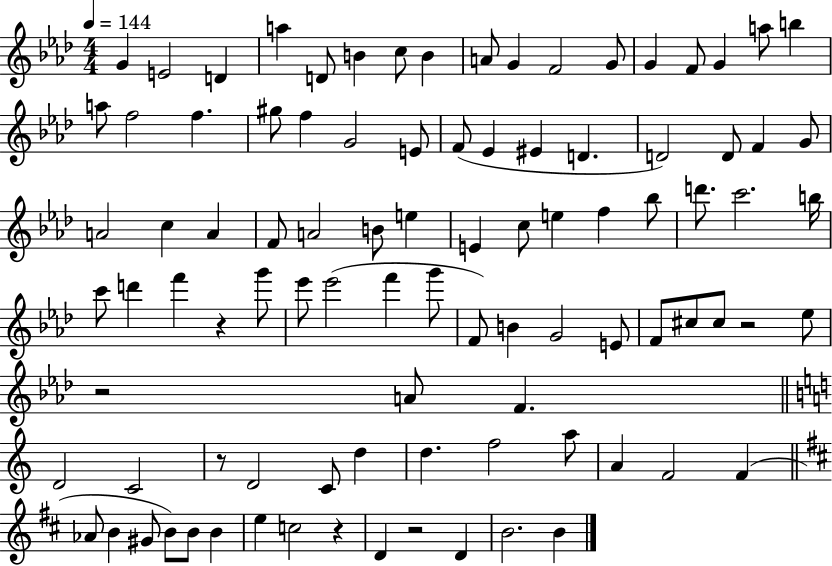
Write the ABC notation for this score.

X:1
T:
M:4/4
L:1/8
Q:1/4=144
K:Ab
G2 =E4 =D2 | =a2 =D =B2 c =B2 | =A G2 F4 G | G2 F G2 =a =b2 |
=a f4 f3 | ^g f2 =G4 =E | (F E2 ^E2 =D3 | =D4) =D F2 G |
=A4 c2 =A2 | F =A4 =B =e2 | =E2 c =e2 f2 b | =d'3/2 c'6 =b/2 |
c' =d'2 f'2 z2 g' | e' (e'4 f'2 g' | F) =B2 G4 =E | F ^c ^c z4 e |
z4 =A F3 ||
K:C
D4 C4 | z D4 C d2 | d3 f4 a | A2 F4 (F2 ||
K:D
_A B2 ^G B) B B2 | e2 =c4 z2 | D2 z4 D2 | B6 B2 |]